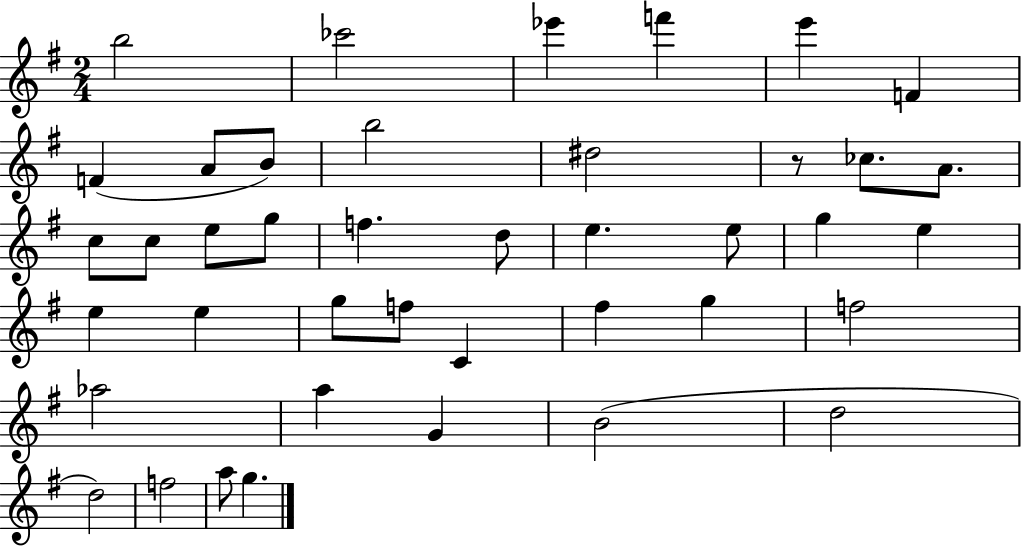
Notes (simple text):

B5/h Cb6/h Eb6/q F6/q E6/q F4/q F4/q A4/e B4/e B5/h D#5/h R/e Cb5/e. A4/e. C5/e C5/e E5/e G5/e F5/q. D5/e E5/q. E5/e G5/q E5/q E5/q E5/q G5/e F5/e C4/q F#5/q G5/q F5/h Ab5/h A5/q G4/q B4/h D5/h D5/h F5/h A5/e G5/q.